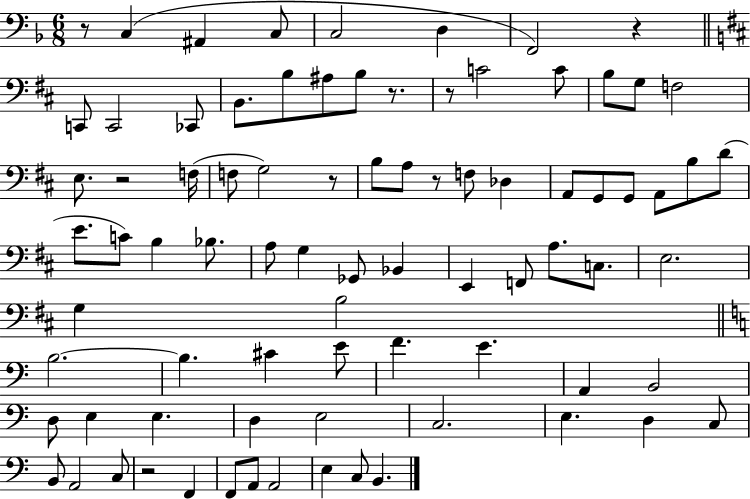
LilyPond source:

{
  \clef bass
  \numericTimeSignature
  \time 6/8
  \key f \major
  r8 c4( ais,4 c8 | c2 d4 | f,2) r4 | \bar "||" \break \key b \minor c,8 c,2 ces,8 | b,8. b8 ais8 b8 r8. | r8 c'2 c'8 | b8 g8 f2 | \break e8. r2 f16( | f8 g2) r8 | b8 a8 r8 f8 des4 | a,8 g,8 g,8 a,8 b8 d'8( | \break e'8. c'8) b4 bes8. | a8 g4 ges,8 bes,4 | e,4 f,8 a8. c8. | e2. | \break g4 b2 | \bar "||" \break \key a \minor b2.~ | b4. cis'4 e'8 | f'4. e'4. | a,4 b,2 | \break d8 e4 e4. | d4 e2 | c2. | e4. d4 c8 | \break b,8 a,2 c8 | r2 f,4 | f,8 a,8 a,2 | e4 c8 b,4. | \break \bar "|."
}